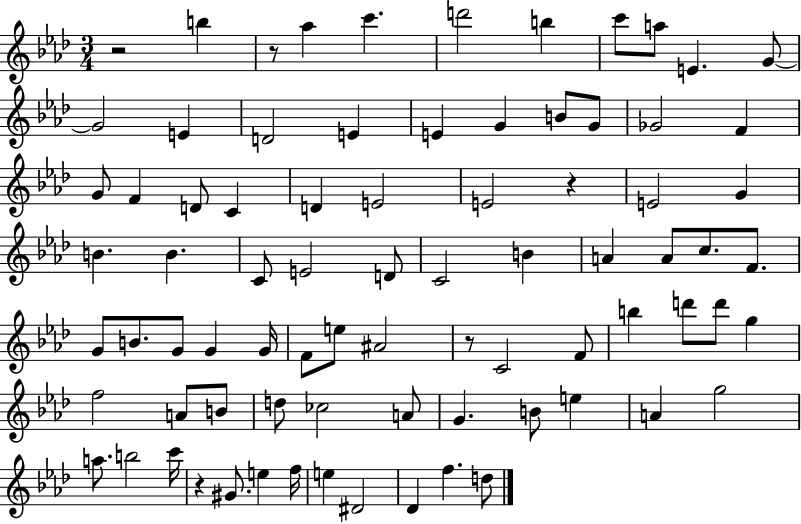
R/h B5/q R/e Ab5/q C6/q. D6/h B5/q C6/e A5/e E4/q. G4/e G4/h E4/q D4/h E4/q E4/q G4/q B4/e G4/e Gb4/h F4/q G4/e F4/q D4/e C4/q D4/q E4/h E4/h R/q E4/h G4/q B4/q. B4/q. C4/e E4/h D4/e C4/h B4/q A4/q A4/e C5/e. F4/e. G4/e B4/e. G4/e G4/q G4/s F4/e E5/e A#4/h R/e C4/h F4/e B5/q D6/e D6/e G5/q F5/h A4/e B4/e D5/e Cb5/h A4/e G4/q. B4/e E5/q A4/q G5/h A5/e. B5/h C6/s R/q G#4/e. E5/q F5/s E5/q D#4/h Db4/q F5/q. D5/e